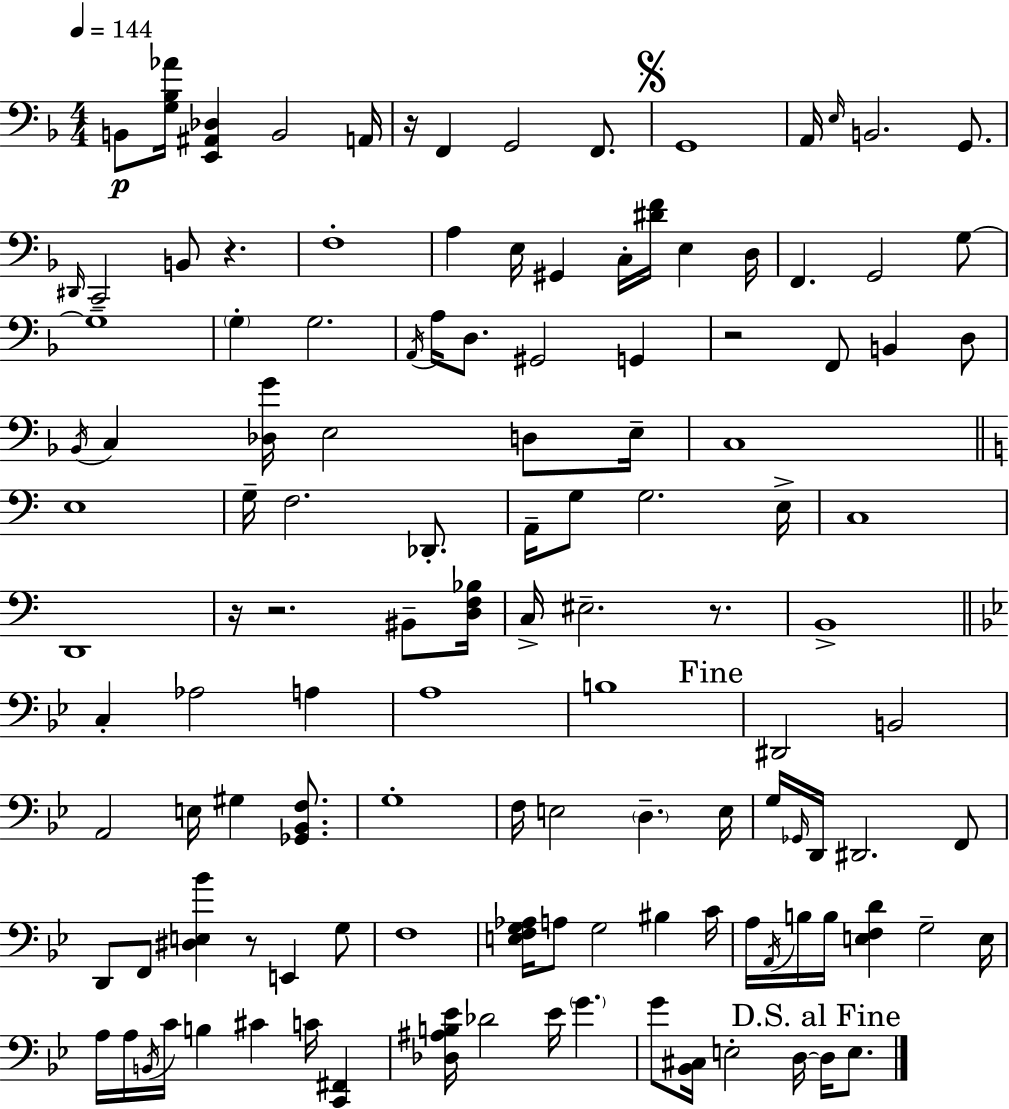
X:1
T:
M:4/4
L:1/8
Q:1/4=144
K:Dm clef=bass
!p!=B,, [G,_B,_A]/2 [E,,^A,,_D,]2 =B,,4 =A,,/2 | z/2 F,,2 G,,4 F,,3/2 !segno!| G,,8 | A,,/2 {E,/2} =B,,6 G,,3/2 |
{^D,,/2} !tenuto!C,,4 =B,, z3 | .F,8 | A,2 E,/2 ^G,,2 .C,/2 [^DF]/2 E,2 =D,/2 | F,,3 G,,4 G,- |
!tenuto!G,8 | .G,2 G,6 | {/A,,/2} A,/2 D,3/2 ^G,,4 =G,,2 | z4 F,, =B,,2 D, |
{/B,,/2} C,2 [_D,G]/2 E,4 =D, !tenuto!E,/2 | C,8 ||
K:C clef=bass
E,8 | !tenuto!G,/2 F,6 ._D,,3/2 | !tenuto!A,,/2 G, G,6 !accent!E,/2 | C,8 |
D,,8 | z/2 z6 !tenuto!^B,, [D,F,_B,]/2 | !accent!C,/2 !tenuto!^E,6 z3/2 | !accent!B,,8 ||
K:Bb clef=bass
.C,2 _A,4 =A,2 | A,8 | =B,8 "^Fine"| ^D,,4 =B,,4 |
A,,4 =E,/2 ^G,2 [_G,,B,,F,]3/2 | .G,8 | F,/2 =E,4 !tenuto!D,3 =E,/2 | G,/2 {_G,,/2} D,,/2 ^D,,6 F,, |
D,, F,, [^D,=E,B]2 z =E,,2 G, | F,8 | [=E,F,G,_A,]/2 =A, G,4 ^B,2 C/2 | A,/2 {/A,,/2} =B,/2 =B,/2 [=E,F,D]2 !tenuto!G,4 =E,/2 |
A,/2 A,/2 {/=B,,/2} C/2 =B,2 ^C2 =C/2 [=C,,^F,,]2 | [_D,^A,=B,E]/2 _D4 E/2 G3 | G [B,,^C,]/2 .=E,4 D,/2- D,/2 =E,3/2 "^D.S. al Fine"|]